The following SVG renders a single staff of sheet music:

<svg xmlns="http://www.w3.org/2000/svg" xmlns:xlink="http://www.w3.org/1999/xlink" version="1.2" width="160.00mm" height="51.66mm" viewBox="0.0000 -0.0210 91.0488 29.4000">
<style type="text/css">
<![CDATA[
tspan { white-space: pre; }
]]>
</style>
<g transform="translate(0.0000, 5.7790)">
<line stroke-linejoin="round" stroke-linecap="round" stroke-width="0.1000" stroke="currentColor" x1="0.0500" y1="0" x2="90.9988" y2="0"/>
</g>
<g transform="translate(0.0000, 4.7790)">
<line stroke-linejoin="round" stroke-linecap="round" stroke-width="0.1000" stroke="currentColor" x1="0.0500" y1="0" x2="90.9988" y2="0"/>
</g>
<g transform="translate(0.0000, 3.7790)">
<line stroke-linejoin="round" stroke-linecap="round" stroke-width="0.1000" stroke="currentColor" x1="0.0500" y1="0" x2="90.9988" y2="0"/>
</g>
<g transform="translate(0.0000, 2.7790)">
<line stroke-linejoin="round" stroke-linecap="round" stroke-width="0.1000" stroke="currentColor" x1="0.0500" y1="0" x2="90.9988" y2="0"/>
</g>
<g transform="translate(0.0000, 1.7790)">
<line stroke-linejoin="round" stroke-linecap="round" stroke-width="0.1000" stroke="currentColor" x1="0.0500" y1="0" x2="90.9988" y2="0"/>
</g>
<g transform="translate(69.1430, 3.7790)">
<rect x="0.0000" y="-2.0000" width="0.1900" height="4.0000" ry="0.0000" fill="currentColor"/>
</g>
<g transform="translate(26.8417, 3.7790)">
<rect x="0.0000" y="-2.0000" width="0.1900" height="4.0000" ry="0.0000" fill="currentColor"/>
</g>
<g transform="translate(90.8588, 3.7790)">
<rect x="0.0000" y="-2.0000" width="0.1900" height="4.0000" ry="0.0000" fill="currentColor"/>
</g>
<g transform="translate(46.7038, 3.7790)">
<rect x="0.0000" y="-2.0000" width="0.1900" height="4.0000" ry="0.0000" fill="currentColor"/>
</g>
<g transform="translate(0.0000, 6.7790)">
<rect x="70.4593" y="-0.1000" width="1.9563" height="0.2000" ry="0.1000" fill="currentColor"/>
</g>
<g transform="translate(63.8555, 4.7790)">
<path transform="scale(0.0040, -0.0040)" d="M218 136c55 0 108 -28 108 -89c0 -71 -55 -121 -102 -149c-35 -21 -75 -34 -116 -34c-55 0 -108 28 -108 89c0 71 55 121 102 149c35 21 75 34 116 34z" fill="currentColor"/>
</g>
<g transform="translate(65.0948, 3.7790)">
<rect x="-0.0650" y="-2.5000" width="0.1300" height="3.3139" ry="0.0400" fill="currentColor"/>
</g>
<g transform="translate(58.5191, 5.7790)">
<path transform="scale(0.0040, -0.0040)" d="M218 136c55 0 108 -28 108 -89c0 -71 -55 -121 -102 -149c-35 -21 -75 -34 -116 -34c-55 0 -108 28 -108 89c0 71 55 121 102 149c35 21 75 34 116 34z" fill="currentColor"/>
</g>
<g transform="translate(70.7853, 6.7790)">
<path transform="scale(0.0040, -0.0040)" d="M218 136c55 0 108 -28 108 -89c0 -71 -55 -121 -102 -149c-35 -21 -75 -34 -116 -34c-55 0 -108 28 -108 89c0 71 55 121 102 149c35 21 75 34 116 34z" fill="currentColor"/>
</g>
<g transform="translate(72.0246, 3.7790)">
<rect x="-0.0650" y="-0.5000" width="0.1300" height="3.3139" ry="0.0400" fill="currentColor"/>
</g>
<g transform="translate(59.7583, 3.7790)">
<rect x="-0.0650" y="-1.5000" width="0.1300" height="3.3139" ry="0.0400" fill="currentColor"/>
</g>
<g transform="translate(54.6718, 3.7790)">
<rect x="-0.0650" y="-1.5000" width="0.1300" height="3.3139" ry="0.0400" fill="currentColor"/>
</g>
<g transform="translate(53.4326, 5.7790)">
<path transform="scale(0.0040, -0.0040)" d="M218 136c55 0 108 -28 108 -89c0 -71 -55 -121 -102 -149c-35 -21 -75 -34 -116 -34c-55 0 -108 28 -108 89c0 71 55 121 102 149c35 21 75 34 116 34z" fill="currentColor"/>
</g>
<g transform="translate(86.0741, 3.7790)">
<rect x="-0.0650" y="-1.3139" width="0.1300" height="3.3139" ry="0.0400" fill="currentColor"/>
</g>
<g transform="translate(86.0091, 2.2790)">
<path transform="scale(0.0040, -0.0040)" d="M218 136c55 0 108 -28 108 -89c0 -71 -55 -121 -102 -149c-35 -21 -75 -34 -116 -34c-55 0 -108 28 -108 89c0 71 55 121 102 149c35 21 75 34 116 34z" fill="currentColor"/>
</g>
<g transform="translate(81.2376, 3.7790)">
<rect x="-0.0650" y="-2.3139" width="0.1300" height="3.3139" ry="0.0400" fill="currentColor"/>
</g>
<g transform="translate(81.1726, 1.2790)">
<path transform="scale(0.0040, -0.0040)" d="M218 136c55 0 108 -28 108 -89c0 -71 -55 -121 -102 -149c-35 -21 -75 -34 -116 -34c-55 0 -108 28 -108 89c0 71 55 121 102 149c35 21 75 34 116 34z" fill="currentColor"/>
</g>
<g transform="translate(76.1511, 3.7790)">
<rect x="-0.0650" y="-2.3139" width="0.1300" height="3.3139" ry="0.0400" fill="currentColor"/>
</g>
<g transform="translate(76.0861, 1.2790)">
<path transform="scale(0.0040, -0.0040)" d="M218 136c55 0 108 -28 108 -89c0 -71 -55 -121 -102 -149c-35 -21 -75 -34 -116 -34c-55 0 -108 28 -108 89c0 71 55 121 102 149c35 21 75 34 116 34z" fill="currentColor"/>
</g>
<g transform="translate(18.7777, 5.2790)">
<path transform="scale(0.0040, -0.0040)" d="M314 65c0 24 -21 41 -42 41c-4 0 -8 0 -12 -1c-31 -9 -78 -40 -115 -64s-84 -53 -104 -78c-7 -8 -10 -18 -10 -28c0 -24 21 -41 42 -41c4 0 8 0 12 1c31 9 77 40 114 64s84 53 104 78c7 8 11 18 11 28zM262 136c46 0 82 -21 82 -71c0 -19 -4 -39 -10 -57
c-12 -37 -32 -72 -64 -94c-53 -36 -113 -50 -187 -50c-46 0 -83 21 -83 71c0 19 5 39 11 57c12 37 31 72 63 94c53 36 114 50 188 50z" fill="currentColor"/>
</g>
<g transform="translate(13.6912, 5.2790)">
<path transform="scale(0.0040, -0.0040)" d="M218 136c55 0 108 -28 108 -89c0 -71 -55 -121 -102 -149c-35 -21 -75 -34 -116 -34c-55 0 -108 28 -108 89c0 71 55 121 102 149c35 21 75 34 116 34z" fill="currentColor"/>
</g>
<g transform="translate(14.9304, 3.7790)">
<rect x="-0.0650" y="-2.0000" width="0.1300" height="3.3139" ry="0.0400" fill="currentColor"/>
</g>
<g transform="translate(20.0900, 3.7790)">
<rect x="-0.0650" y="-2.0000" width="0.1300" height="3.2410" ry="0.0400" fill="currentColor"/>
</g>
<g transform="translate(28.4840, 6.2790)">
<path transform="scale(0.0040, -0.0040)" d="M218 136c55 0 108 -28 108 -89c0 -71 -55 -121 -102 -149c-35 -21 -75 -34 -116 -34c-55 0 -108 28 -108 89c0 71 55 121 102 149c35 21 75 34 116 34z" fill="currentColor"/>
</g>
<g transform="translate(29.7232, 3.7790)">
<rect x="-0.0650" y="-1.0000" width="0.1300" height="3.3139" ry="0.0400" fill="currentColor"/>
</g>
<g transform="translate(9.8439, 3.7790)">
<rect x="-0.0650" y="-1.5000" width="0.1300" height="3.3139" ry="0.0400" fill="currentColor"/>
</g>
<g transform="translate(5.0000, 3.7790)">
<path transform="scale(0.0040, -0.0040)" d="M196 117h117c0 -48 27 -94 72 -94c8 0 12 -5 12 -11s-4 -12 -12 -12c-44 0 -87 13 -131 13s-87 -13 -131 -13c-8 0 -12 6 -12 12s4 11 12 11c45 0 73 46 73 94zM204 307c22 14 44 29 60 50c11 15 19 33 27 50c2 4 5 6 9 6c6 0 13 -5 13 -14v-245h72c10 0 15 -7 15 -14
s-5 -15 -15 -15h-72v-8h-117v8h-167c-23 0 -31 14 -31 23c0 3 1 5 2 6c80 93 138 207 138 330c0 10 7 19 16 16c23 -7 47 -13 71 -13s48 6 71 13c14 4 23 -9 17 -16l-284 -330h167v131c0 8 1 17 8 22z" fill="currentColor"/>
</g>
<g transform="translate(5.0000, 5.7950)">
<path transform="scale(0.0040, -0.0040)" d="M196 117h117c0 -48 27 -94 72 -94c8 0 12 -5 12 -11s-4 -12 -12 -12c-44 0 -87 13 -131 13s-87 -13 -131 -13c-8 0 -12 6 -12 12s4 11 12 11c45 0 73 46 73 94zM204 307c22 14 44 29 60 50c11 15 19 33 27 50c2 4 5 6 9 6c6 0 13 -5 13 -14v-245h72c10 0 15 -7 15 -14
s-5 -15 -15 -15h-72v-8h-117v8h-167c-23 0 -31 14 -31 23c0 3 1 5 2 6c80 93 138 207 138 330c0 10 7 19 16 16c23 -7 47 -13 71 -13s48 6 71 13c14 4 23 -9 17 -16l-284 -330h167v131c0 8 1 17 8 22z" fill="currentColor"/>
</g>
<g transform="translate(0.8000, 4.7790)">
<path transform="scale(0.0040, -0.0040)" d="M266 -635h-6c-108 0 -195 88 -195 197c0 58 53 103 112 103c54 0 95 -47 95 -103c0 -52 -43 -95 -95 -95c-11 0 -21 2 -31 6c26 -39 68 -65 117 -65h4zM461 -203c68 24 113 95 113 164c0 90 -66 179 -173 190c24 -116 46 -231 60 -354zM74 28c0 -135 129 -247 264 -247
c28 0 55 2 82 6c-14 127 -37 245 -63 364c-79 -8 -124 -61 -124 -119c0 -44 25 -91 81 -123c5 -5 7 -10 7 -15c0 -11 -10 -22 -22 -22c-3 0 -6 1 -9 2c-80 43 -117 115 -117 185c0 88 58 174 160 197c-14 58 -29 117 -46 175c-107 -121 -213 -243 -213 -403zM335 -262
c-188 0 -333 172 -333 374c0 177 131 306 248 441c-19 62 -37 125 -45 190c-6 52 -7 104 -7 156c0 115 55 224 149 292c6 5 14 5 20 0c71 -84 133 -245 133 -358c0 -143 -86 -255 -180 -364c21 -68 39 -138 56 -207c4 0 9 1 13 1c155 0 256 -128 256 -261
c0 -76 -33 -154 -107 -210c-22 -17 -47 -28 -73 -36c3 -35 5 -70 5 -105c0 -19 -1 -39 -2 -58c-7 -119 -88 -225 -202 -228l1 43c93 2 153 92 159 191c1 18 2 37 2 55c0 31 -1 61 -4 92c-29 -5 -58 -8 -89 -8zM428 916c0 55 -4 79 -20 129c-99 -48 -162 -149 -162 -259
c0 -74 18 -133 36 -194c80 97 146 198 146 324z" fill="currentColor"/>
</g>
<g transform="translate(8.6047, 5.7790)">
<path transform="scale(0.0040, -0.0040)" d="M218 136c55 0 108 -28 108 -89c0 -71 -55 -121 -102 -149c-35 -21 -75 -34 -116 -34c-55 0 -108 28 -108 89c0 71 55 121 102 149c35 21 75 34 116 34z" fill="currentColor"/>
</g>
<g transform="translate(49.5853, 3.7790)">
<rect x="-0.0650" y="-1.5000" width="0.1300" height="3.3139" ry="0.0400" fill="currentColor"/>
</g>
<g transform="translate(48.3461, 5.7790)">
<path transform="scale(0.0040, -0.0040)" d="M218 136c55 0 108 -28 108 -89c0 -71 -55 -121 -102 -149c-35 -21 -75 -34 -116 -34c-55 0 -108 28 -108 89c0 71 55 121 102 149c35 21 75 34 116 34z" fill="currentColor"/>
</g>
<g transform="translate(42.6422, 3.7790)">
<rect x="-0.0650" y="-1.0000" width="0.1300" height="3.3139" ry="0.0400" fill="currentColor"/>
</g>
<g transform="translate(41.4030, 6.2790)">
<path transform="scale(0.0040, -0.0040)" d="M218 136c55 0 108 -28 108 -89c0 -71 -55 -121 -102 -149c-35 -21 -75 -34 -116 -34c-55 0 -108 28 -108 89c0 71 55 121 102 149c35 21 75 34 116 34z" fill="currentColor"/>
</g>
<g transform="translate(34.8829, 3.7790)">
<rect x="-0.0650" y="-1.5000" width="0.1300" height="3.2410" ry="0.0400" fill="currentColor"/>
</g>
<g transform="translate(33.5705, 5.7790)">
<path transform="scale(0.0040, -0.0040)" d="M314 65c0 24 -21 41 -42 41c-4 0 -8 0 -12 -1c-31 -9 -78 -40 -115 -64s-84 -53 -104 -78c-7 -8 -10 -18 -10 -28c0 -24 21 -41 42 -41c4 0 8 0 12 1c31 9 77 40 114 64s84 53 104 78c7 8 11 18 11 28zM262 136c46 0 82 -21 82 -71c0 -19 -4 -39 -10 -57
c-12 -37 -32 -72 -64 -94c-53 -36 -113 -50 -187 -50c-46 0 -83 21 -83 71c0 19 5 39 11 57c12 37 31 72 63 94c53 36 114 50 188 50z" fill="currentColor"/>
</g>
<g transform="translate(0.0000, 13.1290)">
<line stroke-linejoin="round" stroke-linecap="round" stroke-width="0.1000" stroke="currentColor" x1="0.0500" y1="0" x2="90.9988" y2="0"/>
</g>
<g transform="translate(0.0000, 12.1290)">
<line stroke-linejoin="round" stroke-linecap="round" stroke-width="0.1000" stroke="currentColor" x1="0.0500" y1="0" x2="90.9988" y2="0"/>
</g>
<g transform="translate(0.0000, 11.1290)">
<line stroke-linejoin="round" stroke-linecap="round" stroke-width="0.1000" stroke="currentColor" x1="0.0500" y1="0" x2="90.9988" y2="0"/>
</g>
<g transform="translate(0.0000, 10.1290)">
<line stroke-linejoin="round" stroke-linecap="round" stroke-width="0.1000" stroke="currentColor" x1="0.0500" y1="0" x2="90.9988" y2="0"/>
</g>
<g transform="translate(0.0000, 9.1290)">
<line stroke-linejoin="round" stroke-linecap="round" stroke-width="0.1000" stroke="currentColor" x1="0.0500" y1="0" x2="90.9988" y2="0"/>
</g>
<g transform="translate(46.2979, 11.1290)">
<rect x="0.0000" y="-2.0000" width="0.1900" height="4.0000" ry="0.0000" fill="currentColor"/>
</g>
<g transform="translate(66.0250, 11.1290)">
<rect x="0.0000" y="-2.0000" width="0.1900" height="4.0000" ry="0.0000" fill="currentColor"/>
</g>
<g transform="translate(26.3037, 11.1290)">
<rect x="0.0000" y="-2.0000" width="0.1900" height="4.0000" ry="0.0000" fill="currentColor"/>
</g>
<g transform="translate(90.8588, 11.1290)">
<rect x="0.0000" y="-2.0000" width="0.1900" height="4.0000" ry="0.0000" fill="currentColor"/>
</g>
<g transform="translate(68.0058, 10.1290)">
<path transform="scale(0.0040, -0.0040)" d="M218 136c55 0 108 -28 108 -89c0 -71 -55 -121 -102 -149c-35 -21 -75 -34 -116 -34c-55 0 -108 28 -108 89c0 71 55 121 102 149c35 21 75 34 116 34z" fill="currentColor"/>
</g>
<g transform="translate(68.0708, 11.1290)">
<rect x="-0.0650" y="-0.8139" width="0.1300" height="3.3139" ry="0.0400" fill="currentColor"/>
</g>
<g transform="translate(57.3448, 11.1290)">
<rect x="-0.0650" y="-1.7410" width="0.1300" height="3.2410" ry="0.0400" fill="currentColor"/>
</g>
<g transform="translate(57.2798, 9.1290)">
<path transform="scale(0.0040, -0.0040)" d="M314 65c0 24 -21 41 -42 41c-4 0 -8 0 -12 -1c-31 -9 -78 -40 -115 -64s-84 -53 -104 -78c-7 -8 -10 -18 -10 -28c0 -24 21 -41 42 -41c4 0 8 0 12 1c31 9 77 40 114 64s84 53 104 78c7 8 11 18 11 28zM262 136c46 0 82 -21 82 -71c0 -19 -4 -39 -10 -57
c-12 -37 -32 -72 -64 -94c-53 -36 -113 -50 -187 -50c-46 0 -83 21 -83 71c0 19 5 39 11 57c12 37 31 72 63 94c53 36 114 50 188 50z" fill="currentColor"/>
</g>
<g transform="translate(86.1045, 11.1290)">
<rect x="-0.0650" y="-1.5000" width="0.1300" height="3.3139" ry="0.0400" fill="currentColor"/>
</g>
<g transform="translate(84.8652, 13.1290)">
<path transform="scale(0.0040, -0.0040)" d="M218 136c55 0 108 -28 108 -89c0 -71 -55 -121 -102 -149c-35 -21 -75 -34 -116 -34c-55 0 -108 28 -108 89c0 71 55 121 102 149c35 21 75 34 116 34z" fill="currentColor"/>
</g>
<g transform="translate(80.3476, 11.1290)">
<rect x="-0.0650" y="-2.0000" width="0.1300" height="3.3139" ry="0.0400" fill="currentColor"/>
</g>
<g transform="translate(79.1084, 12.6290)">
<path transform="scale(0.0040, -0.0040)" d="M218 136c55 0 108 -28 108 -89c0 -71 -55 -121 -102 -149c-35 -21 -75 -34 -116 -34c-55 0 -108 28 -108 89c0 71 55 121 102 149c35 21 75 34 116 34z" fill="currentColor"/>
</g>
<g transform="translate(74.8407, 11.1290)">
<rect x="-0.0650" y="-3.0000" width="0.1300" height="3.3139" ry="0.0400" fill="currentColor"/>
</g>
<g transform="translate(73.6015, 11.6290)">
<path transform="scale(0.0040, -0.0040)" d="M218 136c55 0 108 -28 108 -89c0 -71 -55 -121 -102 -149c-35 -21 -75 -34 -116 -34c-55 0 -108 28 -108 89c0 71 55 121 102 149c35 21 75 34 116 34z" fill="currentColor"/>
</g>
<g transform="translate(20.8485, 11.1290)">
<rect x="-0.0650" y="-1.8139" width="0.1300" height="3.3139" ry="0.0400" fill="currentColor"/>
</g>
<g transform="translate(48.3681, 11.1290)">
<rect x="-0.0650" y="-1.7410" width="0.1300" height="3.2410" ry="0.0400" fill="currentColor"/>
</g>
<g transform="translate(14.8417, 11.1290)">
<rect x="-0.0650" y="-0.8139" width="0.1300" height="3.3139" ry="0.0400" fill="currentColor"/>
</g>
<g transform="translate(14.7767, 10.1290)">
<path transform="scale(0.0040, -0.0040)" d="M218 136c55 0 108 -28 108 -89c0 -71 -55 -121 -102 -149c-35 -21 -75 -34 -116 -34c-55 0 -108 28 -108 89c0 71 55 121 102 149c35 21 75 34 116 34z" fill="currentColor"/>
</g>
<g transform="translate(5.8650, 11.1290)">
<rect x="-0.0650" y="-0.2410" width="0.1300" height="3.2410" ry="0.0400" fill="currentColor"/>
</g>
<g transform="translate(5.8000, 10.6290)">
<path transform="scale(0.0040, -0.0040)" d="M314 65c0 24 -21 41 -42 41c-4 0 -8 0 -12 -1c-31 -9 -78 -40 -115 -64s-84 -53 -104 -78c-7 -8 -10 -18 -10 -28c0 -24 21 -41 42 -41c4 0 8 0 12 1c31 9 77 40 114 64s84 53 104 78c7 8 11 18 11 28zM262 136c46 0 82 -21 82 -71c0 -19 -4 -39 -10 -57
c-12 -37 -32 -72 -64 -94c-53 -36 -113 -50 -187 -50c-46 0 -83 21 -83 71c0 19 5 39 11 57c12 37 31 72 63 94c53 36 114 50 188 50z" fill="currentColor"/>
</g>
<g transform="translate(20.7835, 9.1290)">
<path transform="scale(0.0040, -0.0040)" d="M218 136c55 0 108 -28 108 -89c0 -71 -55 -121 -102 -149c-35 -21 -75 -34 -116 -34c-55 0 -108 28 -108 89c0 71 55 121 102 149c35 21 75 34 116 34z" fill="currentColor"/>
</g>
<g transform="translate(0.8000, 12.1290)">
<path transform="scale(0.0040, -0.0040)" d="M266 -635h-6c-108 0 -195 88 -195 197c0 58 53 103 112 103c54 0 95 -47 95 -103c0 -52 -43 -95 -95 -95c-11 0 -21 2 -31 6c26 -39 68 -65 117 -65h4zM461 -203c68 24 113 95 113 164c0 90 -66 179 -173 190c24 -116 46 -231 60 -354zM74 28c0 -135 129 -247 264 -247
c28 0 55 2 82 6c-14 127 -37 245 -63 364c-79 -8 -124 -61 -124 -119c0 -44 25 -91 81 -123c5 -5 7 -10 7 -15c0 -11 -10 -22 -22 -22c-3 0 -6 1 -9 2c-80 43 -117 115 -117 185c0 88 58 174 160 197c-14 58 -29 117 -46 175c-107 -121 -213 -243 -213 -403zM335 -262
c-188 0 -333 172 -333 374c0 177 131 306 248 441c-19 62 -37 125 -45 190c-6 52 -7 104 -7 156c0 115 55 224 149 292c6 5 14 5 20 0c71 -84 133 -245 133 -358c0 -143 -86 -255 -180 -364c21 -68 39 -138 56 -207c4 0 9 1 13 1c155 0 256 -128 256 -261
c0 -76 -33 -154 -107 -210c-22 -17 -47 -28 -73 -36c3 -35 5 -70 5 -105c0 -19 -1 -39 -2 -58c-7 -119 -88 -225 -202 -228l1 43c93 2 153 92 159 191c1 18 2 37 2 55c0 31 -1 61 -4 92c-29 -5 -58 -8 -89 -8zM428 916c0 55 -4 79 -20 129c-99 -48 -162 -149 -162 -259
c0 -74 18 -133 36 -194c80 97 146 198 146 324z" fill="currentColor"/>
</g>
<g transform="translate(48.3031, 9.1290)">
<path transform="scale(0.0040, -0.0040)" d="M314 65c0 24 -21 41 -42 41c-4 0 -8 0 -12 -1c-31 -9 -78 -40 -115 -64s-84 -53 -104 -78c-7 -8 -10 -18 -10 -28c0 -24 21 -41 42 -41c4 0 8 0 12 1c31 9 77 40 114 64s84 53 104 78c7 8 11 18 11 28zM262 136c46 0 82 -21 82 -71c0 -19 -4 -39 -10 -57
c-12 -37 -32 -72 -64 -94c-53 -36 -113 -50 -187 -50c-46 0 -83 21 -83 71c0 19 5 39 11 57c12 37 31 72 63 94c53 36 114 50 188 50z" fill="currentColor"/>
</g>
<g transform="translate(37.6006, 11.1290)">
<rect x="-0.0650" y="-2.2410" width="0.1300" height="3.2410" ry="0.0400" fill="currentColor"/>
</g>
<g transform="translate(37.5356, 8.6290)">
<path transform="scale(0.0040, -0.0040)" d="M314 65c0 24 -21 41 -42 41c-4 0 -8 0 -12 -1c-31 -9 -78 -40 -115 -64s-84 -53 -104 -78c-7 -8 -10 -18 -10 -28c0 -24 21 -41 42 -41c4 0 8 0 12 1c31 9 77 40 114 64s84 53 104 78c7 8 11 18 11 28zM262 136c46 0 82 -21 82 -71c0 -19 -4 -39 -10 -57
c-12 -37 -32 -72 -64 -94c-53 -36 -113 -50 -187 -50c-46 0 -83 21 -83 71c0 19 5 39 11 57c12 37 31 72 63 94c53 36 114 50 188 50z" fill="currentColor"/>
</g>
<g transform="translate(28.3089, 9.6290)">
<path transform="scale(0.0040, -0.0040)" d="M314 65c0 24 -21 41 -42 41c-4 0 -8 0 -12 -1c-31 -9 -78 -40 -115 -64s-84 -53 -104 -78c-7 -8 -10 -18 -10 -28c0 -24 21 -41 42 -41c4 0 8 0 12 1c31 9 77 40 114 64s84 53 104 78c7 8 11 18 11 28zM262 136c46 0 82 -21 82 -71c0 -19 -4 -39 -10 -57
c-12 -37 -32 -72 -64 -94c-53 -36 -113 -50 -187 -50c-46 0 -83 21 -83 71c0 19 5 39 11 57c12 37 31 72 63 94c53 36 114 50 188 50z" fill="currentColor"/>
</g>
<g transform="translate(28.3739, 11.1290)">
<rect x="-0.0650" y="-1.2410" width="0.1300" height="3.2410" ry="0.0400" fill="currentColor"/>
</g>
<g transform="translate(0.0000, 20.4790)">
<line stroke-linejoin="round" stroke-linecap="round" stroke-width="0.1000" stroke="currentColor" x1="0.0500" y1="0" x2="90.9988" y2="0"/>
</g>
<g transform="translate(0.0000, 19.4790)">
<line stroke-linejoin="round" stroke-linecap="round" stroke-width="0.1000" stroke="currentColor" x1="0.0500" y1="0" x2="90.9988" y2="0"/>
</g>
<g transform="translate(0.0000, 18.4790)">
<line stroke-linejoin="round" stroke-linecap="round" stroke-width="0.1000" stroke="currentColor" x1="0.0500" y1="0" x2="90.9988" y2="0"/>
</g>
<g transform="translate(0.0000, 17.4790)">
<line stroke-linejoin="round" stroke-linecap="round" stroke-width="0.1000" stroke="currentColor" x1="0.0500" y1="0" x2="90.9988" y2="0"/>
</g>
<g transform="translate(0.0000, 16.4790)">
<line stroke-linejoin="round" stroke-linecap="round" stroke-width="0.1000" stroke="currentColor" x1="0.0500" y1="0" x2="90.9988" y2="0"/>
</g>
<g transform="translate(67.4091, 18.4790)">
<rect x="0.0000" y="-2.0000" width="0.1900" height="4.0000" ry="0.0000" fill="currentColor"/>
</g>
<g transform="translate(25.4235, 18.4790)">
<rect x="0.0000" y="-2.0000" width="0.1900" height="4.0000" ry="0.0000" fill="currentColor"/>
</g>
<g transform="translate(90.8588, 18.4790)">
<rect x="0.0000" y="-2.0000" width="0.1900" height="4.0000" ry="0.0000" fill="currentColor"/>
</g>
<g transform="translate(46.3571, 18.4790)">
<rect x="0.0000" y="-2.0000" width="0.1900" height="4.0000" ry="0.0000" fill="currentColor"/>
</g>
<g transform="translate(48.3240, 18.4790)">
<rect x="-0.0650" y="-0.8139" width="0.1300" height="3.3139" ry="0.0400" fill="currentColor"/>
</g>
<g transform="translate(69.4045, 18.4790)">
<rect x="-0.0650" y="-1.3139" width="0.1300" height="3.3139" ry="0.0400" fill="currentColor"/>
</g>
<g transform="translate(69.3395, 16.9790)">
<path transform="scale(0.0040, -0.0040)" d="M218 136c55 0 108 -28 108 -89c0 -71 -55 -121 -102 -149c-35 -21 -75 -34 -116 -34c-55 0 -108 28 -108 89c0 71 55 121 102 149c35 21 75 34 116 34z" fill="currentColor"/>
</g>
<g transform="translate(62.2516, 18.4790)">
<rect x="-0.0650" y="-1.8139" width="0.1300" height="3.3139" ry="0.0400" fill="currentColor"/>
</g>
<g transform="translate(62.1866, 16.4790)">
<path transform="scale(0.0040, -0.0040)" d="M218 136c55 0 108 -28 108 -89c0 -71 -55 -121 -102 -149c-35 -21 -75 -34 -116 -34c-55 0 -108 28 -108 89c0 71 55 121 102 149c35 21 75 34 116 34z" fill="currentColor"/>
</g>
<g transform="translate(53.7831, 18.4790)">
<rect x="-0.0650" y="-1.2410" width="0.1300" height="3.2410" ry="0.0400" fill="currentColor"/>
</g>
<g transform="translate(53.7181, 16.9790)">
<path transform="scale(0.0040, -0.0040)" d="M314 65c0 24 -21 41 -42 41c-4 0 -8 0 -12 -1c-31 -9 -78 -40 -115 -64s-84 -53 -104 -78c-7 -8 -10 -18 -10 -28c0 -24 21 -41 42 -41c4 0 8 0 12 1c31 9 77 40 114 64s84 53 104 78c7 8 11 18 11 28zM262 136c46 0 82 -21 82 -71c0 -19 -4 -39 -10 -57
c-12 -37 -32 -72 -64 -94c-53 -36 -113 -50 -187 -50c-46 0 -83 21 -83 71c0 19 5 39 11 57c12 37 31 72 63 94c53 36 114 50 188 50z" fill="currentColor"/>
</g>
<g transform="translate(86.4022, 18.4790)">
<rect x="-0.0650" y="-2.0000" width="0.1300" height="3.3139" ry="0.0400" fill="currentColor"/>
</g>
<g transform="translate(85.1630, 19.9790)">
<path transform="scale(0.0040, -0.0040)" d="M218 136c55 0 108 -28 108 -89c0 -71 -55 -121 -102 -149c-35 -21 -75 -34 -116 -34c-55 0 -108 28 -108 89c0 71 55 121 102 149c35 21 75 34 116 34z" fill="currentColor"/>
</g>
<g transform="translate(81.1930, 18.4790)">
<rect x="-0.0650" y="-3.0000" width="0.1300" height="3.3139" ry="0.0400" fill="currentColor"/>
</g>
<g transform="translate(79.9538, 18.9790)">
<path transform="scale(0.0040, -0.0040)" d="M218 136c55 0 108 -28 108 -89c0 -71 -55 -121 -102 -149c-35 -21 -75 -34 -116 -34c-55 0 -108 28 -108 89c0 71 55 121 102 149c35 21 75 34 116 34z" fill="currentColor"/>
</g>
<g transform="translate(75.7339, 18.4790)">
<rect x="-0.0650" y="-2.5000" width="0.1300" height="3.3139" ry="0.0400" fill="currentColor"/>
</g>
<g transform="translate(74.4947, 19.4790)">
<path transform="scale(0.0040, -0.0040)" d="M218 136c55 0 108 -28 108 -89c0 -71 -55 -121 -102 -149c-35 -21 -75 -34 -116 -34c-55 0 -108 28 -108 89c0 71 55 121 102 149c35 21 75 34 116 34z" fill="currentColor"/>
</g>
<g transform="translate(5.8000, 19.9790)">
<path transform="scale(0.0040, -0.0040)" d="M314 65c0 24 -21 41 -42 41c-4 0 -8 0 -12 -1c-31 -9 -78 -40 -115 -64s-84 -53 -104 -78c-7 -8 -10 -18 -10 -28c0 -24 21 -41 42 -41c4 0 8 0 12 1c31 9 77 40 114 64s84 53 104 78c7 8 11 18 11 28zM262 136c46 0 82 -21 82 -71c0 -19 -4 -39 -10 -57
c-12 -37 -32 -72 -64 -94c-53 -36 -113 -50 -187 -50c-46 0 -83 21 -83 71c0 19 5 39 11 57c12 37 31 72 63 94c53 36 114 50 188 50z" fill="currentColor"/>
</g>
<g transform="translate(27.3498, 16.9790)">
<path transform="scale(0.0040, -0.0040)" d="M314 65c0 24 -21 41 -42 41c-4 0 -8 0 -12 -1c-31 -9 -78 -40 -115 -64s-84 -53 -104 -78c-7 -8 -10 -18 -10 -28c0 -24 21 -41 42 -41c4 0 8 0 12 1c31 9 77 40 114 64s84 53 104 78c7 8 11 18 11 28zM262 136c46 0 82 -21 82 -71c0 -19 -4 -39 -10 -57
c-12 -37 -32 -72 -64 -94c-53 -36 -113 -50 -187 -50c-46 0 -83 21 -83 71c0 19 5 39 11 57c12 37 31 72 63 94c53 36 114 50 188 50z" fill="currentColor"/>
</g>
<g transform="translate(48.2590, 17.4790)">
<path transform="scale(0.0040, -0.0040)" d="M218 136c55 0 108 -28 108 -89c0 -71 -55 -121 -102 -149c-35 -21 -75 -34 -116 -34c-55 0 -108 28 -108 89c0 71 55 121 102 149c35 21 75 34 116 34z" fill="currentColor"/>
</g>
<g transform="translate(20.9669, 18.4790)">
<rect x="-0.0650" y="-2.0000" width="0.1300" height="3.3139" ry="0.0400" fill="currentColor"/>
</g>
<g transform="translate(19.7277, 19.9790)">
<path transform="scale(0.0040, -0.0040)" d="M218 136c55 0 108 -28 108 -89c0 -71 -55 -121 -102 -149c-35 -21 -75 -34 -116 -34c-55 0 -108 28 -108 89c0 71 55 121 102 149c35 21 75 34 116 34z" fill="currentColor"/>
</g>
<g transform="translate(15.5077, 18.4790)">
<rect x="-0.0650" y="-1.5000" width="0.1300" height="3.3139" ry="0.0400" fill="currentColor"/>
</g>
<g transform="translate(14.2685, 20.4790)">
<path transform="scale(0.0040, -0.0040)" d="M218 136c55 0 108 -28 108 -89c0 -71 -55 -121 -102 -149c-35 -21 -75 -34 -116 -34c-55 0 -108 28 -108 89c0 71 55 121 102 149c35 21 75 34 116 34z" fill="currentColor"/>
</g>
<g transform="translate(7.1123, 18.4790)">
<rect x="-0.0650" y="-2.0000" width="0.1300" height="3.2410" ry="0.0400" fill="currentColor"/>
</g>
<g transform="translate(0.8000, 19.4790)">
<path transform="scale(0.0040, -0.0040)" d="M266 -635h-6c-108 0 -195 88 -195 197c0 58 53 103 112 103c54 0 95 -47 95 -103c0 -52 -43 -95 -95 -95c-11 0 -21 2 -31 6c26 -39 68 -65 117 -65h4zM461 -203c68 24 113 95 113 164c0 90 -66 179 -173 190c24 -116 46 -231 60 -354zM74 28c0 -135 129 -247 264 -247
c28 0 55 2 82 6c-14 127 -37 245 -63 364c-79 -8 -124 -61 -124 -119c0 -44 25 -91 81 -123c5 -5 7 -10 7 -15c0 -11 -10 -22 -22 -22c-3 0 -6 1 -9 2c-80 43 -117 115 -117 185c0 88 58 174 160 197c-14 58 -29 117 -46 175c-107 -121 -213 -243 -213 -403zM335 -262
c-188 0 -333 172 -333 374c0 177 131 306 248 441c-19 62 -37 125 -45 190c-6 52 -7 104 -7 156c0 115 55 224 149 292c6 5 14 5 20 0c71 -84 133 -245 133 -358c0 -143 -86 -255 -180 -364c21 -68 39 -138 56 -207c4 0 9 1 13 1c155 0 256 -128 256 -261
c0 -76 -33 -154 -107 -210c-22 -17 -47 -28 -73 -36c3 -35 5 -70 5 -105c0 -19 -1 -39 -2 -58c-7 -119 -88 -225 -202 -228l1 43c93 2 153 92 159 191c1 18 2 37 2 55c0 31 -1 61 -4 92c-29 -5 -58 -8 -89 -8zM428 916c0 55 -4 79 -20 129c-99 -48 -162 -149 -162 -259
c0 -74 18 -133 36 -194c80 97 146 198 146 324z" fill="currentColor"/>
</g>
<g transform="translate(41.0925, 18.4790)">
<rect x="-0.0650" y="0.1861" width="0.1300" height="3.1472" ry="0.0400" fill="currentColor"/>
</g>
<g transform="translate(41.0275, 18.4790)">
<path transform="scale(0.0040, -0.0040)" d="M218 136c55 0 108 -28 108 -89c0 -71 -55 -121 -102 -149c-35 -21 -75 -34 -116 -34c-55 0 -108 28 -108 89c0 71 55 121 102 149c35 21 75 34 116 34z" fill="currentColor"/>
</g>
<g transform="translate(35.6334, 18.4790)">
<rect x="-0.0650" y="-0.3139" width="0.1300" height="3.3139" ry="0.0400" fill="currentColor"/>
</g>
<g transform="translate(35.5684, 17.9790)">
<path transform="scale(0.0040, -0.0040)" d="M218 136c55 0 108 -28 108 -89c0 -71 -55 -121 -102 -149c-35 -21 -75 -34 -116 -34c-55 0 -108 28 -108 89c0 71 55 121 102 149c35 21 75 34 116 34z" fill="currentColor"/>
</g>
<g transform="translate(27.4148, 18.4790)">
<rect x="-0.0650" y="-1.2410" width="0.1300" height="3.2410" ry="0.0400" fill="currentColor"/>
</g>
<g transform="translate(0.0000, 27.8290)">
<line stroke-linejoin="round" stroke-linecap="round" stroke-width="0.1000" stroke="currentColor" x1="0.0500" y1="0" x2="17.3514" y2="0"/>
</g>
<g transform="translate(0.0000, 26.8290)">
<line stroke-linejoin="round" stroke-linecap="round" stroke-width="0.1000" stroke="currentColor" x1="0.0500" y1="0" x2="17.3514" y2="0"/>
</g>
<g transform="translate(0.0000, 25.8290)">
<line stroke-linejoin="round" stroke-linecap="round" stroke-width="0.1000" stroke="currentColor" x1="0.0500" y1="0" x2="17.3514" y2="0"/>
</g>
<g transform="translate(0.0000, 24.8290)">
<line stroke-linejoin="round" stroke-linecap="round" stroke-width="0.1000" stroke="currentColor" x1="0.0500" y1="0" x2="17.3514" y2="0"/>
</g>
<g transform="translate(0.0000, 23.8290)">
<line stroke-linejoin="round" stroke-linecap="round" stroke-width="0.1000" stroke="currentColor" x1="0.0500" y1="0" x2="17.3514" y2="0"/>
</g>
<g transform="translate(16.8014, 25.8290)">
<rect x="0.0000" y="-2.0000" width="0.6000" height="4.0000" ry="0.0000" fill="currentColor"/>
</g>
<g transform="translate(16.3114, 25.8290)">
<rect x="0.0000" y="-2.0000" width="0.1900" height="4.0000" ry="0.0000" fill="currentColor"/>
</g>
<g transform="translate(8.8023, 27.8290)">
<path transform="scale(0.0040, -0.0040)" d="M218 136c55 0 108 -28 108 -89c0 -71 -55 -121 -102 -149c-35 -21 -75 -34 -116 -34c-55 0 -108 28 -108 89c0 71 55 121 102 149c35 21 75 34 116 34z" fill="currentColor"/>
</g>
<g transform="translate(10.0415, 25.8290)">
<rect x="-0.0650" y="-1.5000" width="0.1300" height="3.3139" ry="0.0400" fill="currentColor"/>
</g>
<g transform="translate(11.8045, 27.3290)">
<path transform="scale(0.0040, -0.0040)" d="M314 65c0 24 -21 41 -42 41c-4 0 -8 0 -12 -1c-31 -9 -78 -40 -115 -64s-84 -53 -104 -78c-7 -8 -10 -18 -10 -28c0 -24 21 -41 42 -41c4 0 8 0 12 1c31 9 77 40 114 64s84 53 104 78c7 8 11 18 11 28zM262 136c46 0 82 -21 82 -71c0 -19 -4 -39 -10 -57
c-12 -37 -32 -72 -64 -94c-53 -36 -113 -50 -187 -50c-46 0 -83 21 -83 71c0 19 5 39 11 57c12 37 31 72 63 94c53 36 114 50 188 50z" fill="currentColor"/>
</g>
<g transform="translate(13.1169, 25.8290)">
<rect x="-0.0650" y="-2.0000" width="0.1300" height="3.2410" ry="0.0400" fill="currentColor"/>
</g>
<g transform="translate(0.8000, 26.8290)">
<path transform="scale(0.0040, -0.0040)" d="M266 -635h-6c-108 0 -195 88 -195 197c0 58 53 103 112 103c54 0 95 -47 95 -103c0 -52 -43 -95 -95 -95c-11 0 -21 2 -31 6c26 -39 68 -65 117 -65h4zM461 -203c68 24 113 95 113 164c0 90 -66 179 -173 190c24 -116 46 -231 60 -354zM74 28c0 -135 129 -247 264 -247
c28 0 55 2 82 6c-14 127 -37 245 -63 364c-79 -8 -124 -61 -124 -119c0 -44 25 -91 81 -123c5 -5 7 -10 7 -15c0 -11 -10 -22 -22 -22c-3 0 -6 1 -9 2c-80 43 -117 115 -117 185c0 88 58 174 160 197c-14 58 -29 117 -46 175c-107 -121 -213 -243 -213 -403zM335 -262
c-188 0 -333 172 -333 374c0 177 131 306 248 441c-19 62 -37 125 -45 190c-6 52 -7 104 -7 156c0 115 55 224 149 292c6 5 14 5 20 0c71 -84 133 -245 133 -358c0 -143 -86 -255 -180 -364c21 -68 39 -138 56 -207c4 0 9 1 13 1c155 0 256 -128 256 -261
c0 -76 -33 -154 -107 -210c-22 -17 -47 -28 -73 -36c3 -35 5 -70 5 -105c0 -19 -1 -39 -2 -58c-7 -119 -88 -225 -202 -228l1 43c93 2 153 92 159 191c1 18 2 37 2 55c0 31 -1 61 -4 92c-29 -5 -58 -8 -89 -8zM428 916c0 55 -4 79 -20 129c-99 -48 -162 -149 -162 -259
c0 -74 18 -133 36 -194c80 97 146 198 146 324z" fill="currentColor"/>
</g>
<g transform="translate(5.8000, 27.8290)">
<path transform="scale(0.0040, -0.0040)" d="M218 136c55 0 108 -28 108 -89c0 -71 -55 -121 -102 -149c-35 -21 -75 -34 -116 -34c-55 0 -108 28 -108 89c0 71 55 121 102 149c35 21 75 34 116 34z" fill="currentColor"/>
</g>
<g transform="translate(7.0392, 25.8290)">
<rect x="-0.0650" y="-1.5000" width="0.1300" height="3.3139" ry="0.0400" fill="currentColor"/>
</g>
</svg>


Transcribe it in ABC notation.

X:1
T:
M:4/4
L:1/8
K:C
E2 F2 F4 | D2 E4 D2 | E2 E2 E2 G2 | C2 g2 g2 e2 |
c4 d2 f2 | e4 g4 | f4 f4 | d2 A2 F2 E2 |
F4 E2 F2 | e4 c2 B2 | d2 e4 f2 | e2 G2 A2 F2 |
E2 E2 F4 |]